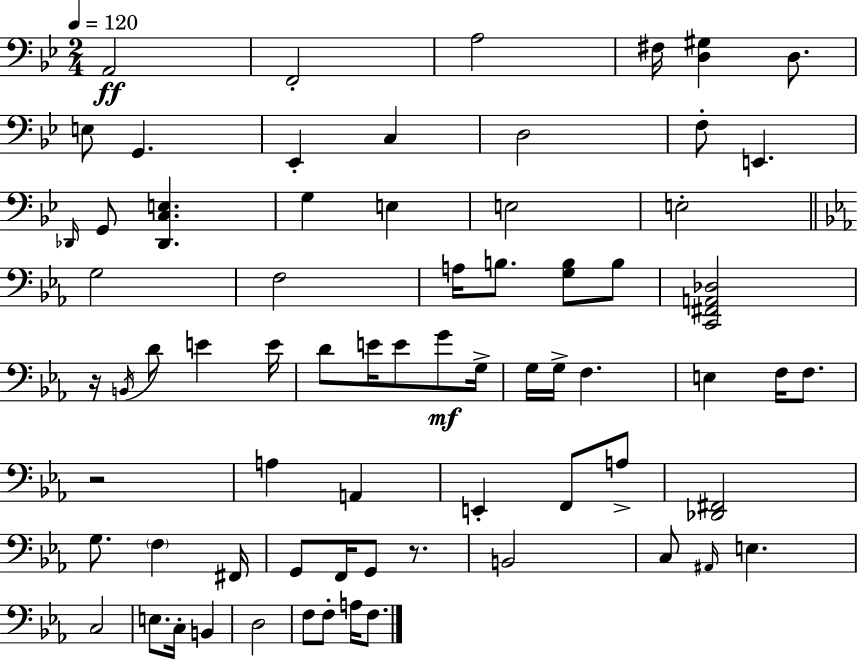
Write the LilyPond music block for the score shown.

{
  \clef bass
  \numericTimeSignature
  \time 2/4
  \key bes \major
  \tempo 4 = 120
  a,2\ff | f,2-. | a2 | fis16 <d gis>4 d8. | \break e8 g,4. | ees,4-. c4 | d2 | f8-. e,4. | \break \grace { des,16 } g,8 <des, c e>4. | g4 e4 | e2 | e2-. | \break \bar "||" \break \key ees \major g2 | f2 | a16 b8. <g b>8 b8 | <c, fis, a, des>2 | \break r16 \acciaccatura { b,16 } d'8 e'4 e'16 | d'8 e'16 e'8 g'8\mf g16-> | g16 g16-> f4. | e4 f16 f8. | \break r2 | a4 a,4 | e,4-. f,8 a8-> | <des, fis,>2 | \break g8. \parenthesize f4 fis,16 | g,8 f,16 g,8 r8. | b,2 | c8 \grace { ais,16 } e4. | \break c2 | e8. c16-. b,4 | d2 | f8 f8-. a16 f8. | \break \bar "|."
}